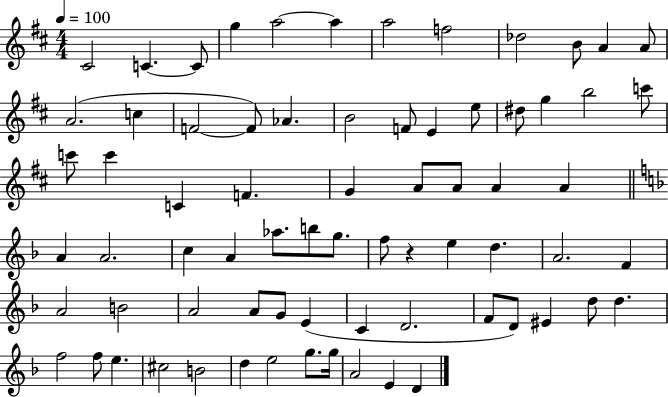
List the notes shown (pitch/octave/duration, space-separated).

C#4/h C4/q. C4/e G5/q A5/h A5/q A5/h F5/h Db5/h B4/e A4/q A4/e A4/h. C5/q F4/h F4/e Ab4/q. B4/h F4/e E4/q E5/e D#5/e G5/q B5/h C6/e C6/e C6/q C4/q F4/q. G4/q A4/e A4/e A4/q A4/q A4/q A4/h. C5/q A4/q Ab5/e. B5/e G5/e. F5/e R/q E5/q D5/q. A4/h. F4/q A4/h B4/h A4/h A4/e G4/e E4/q C4/q D4/h. F4/e D4/e E#4/q D5/e D5/q. F5/h F5/e E5/q. C#5/h B4/h D5/q E5/h G5/e. G5/s A4/h E4/q D4/q